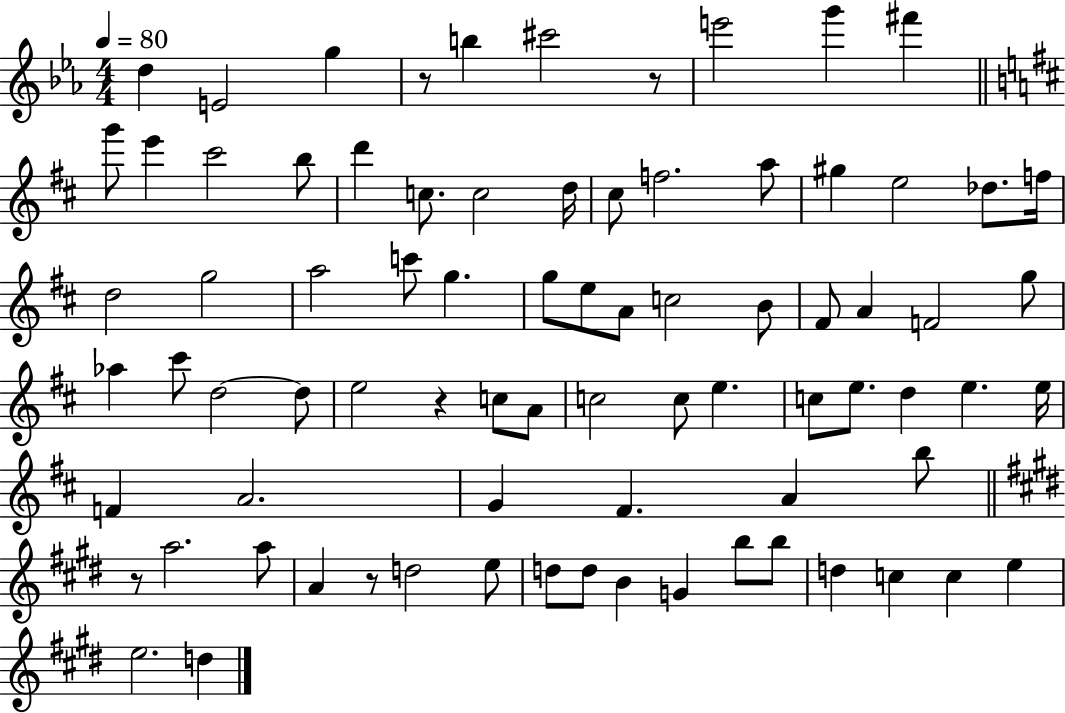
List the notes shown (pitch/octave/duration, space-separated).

D5/q E4/h G5/q R/e B5/q C#6/h R/e E6/h G6/q F#6/q G6/e E6/q C#6/h B5/e D6/q C5/e. C5/h D5/s C#5/e F5/h. A5/e G#5/q E5/h Db5/e. F5/s D5/h G5/h A5/h C6/e G5/q. G5/e E5/e A4/e C5/h B4/e F#4/e A4/q F4/h G5/e Ab5/q C#6/e D5/h D5/e E5/h R/q C5/e A4/e C5/h C5/e E5/q. C5/e E5/e. D5/q E5/q. E5/s F4/q A4/h. G4/q F#4/q. A4/q B5/e R/e A5/h. A5/e A4/q R/e D5/h E5/e D5/e D5/e B4/q G4/q B5/e B5/e D5/q C5/q C5/q E5/q E5/h. D5/q